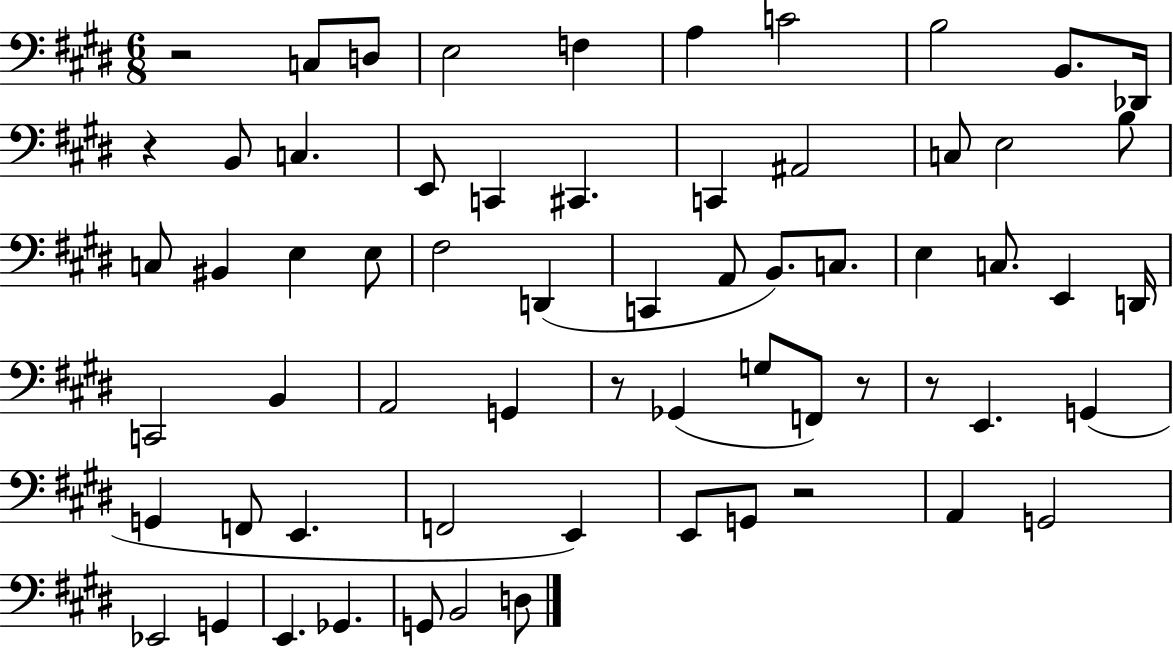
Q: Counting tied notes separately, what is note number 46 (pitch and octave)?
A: F2